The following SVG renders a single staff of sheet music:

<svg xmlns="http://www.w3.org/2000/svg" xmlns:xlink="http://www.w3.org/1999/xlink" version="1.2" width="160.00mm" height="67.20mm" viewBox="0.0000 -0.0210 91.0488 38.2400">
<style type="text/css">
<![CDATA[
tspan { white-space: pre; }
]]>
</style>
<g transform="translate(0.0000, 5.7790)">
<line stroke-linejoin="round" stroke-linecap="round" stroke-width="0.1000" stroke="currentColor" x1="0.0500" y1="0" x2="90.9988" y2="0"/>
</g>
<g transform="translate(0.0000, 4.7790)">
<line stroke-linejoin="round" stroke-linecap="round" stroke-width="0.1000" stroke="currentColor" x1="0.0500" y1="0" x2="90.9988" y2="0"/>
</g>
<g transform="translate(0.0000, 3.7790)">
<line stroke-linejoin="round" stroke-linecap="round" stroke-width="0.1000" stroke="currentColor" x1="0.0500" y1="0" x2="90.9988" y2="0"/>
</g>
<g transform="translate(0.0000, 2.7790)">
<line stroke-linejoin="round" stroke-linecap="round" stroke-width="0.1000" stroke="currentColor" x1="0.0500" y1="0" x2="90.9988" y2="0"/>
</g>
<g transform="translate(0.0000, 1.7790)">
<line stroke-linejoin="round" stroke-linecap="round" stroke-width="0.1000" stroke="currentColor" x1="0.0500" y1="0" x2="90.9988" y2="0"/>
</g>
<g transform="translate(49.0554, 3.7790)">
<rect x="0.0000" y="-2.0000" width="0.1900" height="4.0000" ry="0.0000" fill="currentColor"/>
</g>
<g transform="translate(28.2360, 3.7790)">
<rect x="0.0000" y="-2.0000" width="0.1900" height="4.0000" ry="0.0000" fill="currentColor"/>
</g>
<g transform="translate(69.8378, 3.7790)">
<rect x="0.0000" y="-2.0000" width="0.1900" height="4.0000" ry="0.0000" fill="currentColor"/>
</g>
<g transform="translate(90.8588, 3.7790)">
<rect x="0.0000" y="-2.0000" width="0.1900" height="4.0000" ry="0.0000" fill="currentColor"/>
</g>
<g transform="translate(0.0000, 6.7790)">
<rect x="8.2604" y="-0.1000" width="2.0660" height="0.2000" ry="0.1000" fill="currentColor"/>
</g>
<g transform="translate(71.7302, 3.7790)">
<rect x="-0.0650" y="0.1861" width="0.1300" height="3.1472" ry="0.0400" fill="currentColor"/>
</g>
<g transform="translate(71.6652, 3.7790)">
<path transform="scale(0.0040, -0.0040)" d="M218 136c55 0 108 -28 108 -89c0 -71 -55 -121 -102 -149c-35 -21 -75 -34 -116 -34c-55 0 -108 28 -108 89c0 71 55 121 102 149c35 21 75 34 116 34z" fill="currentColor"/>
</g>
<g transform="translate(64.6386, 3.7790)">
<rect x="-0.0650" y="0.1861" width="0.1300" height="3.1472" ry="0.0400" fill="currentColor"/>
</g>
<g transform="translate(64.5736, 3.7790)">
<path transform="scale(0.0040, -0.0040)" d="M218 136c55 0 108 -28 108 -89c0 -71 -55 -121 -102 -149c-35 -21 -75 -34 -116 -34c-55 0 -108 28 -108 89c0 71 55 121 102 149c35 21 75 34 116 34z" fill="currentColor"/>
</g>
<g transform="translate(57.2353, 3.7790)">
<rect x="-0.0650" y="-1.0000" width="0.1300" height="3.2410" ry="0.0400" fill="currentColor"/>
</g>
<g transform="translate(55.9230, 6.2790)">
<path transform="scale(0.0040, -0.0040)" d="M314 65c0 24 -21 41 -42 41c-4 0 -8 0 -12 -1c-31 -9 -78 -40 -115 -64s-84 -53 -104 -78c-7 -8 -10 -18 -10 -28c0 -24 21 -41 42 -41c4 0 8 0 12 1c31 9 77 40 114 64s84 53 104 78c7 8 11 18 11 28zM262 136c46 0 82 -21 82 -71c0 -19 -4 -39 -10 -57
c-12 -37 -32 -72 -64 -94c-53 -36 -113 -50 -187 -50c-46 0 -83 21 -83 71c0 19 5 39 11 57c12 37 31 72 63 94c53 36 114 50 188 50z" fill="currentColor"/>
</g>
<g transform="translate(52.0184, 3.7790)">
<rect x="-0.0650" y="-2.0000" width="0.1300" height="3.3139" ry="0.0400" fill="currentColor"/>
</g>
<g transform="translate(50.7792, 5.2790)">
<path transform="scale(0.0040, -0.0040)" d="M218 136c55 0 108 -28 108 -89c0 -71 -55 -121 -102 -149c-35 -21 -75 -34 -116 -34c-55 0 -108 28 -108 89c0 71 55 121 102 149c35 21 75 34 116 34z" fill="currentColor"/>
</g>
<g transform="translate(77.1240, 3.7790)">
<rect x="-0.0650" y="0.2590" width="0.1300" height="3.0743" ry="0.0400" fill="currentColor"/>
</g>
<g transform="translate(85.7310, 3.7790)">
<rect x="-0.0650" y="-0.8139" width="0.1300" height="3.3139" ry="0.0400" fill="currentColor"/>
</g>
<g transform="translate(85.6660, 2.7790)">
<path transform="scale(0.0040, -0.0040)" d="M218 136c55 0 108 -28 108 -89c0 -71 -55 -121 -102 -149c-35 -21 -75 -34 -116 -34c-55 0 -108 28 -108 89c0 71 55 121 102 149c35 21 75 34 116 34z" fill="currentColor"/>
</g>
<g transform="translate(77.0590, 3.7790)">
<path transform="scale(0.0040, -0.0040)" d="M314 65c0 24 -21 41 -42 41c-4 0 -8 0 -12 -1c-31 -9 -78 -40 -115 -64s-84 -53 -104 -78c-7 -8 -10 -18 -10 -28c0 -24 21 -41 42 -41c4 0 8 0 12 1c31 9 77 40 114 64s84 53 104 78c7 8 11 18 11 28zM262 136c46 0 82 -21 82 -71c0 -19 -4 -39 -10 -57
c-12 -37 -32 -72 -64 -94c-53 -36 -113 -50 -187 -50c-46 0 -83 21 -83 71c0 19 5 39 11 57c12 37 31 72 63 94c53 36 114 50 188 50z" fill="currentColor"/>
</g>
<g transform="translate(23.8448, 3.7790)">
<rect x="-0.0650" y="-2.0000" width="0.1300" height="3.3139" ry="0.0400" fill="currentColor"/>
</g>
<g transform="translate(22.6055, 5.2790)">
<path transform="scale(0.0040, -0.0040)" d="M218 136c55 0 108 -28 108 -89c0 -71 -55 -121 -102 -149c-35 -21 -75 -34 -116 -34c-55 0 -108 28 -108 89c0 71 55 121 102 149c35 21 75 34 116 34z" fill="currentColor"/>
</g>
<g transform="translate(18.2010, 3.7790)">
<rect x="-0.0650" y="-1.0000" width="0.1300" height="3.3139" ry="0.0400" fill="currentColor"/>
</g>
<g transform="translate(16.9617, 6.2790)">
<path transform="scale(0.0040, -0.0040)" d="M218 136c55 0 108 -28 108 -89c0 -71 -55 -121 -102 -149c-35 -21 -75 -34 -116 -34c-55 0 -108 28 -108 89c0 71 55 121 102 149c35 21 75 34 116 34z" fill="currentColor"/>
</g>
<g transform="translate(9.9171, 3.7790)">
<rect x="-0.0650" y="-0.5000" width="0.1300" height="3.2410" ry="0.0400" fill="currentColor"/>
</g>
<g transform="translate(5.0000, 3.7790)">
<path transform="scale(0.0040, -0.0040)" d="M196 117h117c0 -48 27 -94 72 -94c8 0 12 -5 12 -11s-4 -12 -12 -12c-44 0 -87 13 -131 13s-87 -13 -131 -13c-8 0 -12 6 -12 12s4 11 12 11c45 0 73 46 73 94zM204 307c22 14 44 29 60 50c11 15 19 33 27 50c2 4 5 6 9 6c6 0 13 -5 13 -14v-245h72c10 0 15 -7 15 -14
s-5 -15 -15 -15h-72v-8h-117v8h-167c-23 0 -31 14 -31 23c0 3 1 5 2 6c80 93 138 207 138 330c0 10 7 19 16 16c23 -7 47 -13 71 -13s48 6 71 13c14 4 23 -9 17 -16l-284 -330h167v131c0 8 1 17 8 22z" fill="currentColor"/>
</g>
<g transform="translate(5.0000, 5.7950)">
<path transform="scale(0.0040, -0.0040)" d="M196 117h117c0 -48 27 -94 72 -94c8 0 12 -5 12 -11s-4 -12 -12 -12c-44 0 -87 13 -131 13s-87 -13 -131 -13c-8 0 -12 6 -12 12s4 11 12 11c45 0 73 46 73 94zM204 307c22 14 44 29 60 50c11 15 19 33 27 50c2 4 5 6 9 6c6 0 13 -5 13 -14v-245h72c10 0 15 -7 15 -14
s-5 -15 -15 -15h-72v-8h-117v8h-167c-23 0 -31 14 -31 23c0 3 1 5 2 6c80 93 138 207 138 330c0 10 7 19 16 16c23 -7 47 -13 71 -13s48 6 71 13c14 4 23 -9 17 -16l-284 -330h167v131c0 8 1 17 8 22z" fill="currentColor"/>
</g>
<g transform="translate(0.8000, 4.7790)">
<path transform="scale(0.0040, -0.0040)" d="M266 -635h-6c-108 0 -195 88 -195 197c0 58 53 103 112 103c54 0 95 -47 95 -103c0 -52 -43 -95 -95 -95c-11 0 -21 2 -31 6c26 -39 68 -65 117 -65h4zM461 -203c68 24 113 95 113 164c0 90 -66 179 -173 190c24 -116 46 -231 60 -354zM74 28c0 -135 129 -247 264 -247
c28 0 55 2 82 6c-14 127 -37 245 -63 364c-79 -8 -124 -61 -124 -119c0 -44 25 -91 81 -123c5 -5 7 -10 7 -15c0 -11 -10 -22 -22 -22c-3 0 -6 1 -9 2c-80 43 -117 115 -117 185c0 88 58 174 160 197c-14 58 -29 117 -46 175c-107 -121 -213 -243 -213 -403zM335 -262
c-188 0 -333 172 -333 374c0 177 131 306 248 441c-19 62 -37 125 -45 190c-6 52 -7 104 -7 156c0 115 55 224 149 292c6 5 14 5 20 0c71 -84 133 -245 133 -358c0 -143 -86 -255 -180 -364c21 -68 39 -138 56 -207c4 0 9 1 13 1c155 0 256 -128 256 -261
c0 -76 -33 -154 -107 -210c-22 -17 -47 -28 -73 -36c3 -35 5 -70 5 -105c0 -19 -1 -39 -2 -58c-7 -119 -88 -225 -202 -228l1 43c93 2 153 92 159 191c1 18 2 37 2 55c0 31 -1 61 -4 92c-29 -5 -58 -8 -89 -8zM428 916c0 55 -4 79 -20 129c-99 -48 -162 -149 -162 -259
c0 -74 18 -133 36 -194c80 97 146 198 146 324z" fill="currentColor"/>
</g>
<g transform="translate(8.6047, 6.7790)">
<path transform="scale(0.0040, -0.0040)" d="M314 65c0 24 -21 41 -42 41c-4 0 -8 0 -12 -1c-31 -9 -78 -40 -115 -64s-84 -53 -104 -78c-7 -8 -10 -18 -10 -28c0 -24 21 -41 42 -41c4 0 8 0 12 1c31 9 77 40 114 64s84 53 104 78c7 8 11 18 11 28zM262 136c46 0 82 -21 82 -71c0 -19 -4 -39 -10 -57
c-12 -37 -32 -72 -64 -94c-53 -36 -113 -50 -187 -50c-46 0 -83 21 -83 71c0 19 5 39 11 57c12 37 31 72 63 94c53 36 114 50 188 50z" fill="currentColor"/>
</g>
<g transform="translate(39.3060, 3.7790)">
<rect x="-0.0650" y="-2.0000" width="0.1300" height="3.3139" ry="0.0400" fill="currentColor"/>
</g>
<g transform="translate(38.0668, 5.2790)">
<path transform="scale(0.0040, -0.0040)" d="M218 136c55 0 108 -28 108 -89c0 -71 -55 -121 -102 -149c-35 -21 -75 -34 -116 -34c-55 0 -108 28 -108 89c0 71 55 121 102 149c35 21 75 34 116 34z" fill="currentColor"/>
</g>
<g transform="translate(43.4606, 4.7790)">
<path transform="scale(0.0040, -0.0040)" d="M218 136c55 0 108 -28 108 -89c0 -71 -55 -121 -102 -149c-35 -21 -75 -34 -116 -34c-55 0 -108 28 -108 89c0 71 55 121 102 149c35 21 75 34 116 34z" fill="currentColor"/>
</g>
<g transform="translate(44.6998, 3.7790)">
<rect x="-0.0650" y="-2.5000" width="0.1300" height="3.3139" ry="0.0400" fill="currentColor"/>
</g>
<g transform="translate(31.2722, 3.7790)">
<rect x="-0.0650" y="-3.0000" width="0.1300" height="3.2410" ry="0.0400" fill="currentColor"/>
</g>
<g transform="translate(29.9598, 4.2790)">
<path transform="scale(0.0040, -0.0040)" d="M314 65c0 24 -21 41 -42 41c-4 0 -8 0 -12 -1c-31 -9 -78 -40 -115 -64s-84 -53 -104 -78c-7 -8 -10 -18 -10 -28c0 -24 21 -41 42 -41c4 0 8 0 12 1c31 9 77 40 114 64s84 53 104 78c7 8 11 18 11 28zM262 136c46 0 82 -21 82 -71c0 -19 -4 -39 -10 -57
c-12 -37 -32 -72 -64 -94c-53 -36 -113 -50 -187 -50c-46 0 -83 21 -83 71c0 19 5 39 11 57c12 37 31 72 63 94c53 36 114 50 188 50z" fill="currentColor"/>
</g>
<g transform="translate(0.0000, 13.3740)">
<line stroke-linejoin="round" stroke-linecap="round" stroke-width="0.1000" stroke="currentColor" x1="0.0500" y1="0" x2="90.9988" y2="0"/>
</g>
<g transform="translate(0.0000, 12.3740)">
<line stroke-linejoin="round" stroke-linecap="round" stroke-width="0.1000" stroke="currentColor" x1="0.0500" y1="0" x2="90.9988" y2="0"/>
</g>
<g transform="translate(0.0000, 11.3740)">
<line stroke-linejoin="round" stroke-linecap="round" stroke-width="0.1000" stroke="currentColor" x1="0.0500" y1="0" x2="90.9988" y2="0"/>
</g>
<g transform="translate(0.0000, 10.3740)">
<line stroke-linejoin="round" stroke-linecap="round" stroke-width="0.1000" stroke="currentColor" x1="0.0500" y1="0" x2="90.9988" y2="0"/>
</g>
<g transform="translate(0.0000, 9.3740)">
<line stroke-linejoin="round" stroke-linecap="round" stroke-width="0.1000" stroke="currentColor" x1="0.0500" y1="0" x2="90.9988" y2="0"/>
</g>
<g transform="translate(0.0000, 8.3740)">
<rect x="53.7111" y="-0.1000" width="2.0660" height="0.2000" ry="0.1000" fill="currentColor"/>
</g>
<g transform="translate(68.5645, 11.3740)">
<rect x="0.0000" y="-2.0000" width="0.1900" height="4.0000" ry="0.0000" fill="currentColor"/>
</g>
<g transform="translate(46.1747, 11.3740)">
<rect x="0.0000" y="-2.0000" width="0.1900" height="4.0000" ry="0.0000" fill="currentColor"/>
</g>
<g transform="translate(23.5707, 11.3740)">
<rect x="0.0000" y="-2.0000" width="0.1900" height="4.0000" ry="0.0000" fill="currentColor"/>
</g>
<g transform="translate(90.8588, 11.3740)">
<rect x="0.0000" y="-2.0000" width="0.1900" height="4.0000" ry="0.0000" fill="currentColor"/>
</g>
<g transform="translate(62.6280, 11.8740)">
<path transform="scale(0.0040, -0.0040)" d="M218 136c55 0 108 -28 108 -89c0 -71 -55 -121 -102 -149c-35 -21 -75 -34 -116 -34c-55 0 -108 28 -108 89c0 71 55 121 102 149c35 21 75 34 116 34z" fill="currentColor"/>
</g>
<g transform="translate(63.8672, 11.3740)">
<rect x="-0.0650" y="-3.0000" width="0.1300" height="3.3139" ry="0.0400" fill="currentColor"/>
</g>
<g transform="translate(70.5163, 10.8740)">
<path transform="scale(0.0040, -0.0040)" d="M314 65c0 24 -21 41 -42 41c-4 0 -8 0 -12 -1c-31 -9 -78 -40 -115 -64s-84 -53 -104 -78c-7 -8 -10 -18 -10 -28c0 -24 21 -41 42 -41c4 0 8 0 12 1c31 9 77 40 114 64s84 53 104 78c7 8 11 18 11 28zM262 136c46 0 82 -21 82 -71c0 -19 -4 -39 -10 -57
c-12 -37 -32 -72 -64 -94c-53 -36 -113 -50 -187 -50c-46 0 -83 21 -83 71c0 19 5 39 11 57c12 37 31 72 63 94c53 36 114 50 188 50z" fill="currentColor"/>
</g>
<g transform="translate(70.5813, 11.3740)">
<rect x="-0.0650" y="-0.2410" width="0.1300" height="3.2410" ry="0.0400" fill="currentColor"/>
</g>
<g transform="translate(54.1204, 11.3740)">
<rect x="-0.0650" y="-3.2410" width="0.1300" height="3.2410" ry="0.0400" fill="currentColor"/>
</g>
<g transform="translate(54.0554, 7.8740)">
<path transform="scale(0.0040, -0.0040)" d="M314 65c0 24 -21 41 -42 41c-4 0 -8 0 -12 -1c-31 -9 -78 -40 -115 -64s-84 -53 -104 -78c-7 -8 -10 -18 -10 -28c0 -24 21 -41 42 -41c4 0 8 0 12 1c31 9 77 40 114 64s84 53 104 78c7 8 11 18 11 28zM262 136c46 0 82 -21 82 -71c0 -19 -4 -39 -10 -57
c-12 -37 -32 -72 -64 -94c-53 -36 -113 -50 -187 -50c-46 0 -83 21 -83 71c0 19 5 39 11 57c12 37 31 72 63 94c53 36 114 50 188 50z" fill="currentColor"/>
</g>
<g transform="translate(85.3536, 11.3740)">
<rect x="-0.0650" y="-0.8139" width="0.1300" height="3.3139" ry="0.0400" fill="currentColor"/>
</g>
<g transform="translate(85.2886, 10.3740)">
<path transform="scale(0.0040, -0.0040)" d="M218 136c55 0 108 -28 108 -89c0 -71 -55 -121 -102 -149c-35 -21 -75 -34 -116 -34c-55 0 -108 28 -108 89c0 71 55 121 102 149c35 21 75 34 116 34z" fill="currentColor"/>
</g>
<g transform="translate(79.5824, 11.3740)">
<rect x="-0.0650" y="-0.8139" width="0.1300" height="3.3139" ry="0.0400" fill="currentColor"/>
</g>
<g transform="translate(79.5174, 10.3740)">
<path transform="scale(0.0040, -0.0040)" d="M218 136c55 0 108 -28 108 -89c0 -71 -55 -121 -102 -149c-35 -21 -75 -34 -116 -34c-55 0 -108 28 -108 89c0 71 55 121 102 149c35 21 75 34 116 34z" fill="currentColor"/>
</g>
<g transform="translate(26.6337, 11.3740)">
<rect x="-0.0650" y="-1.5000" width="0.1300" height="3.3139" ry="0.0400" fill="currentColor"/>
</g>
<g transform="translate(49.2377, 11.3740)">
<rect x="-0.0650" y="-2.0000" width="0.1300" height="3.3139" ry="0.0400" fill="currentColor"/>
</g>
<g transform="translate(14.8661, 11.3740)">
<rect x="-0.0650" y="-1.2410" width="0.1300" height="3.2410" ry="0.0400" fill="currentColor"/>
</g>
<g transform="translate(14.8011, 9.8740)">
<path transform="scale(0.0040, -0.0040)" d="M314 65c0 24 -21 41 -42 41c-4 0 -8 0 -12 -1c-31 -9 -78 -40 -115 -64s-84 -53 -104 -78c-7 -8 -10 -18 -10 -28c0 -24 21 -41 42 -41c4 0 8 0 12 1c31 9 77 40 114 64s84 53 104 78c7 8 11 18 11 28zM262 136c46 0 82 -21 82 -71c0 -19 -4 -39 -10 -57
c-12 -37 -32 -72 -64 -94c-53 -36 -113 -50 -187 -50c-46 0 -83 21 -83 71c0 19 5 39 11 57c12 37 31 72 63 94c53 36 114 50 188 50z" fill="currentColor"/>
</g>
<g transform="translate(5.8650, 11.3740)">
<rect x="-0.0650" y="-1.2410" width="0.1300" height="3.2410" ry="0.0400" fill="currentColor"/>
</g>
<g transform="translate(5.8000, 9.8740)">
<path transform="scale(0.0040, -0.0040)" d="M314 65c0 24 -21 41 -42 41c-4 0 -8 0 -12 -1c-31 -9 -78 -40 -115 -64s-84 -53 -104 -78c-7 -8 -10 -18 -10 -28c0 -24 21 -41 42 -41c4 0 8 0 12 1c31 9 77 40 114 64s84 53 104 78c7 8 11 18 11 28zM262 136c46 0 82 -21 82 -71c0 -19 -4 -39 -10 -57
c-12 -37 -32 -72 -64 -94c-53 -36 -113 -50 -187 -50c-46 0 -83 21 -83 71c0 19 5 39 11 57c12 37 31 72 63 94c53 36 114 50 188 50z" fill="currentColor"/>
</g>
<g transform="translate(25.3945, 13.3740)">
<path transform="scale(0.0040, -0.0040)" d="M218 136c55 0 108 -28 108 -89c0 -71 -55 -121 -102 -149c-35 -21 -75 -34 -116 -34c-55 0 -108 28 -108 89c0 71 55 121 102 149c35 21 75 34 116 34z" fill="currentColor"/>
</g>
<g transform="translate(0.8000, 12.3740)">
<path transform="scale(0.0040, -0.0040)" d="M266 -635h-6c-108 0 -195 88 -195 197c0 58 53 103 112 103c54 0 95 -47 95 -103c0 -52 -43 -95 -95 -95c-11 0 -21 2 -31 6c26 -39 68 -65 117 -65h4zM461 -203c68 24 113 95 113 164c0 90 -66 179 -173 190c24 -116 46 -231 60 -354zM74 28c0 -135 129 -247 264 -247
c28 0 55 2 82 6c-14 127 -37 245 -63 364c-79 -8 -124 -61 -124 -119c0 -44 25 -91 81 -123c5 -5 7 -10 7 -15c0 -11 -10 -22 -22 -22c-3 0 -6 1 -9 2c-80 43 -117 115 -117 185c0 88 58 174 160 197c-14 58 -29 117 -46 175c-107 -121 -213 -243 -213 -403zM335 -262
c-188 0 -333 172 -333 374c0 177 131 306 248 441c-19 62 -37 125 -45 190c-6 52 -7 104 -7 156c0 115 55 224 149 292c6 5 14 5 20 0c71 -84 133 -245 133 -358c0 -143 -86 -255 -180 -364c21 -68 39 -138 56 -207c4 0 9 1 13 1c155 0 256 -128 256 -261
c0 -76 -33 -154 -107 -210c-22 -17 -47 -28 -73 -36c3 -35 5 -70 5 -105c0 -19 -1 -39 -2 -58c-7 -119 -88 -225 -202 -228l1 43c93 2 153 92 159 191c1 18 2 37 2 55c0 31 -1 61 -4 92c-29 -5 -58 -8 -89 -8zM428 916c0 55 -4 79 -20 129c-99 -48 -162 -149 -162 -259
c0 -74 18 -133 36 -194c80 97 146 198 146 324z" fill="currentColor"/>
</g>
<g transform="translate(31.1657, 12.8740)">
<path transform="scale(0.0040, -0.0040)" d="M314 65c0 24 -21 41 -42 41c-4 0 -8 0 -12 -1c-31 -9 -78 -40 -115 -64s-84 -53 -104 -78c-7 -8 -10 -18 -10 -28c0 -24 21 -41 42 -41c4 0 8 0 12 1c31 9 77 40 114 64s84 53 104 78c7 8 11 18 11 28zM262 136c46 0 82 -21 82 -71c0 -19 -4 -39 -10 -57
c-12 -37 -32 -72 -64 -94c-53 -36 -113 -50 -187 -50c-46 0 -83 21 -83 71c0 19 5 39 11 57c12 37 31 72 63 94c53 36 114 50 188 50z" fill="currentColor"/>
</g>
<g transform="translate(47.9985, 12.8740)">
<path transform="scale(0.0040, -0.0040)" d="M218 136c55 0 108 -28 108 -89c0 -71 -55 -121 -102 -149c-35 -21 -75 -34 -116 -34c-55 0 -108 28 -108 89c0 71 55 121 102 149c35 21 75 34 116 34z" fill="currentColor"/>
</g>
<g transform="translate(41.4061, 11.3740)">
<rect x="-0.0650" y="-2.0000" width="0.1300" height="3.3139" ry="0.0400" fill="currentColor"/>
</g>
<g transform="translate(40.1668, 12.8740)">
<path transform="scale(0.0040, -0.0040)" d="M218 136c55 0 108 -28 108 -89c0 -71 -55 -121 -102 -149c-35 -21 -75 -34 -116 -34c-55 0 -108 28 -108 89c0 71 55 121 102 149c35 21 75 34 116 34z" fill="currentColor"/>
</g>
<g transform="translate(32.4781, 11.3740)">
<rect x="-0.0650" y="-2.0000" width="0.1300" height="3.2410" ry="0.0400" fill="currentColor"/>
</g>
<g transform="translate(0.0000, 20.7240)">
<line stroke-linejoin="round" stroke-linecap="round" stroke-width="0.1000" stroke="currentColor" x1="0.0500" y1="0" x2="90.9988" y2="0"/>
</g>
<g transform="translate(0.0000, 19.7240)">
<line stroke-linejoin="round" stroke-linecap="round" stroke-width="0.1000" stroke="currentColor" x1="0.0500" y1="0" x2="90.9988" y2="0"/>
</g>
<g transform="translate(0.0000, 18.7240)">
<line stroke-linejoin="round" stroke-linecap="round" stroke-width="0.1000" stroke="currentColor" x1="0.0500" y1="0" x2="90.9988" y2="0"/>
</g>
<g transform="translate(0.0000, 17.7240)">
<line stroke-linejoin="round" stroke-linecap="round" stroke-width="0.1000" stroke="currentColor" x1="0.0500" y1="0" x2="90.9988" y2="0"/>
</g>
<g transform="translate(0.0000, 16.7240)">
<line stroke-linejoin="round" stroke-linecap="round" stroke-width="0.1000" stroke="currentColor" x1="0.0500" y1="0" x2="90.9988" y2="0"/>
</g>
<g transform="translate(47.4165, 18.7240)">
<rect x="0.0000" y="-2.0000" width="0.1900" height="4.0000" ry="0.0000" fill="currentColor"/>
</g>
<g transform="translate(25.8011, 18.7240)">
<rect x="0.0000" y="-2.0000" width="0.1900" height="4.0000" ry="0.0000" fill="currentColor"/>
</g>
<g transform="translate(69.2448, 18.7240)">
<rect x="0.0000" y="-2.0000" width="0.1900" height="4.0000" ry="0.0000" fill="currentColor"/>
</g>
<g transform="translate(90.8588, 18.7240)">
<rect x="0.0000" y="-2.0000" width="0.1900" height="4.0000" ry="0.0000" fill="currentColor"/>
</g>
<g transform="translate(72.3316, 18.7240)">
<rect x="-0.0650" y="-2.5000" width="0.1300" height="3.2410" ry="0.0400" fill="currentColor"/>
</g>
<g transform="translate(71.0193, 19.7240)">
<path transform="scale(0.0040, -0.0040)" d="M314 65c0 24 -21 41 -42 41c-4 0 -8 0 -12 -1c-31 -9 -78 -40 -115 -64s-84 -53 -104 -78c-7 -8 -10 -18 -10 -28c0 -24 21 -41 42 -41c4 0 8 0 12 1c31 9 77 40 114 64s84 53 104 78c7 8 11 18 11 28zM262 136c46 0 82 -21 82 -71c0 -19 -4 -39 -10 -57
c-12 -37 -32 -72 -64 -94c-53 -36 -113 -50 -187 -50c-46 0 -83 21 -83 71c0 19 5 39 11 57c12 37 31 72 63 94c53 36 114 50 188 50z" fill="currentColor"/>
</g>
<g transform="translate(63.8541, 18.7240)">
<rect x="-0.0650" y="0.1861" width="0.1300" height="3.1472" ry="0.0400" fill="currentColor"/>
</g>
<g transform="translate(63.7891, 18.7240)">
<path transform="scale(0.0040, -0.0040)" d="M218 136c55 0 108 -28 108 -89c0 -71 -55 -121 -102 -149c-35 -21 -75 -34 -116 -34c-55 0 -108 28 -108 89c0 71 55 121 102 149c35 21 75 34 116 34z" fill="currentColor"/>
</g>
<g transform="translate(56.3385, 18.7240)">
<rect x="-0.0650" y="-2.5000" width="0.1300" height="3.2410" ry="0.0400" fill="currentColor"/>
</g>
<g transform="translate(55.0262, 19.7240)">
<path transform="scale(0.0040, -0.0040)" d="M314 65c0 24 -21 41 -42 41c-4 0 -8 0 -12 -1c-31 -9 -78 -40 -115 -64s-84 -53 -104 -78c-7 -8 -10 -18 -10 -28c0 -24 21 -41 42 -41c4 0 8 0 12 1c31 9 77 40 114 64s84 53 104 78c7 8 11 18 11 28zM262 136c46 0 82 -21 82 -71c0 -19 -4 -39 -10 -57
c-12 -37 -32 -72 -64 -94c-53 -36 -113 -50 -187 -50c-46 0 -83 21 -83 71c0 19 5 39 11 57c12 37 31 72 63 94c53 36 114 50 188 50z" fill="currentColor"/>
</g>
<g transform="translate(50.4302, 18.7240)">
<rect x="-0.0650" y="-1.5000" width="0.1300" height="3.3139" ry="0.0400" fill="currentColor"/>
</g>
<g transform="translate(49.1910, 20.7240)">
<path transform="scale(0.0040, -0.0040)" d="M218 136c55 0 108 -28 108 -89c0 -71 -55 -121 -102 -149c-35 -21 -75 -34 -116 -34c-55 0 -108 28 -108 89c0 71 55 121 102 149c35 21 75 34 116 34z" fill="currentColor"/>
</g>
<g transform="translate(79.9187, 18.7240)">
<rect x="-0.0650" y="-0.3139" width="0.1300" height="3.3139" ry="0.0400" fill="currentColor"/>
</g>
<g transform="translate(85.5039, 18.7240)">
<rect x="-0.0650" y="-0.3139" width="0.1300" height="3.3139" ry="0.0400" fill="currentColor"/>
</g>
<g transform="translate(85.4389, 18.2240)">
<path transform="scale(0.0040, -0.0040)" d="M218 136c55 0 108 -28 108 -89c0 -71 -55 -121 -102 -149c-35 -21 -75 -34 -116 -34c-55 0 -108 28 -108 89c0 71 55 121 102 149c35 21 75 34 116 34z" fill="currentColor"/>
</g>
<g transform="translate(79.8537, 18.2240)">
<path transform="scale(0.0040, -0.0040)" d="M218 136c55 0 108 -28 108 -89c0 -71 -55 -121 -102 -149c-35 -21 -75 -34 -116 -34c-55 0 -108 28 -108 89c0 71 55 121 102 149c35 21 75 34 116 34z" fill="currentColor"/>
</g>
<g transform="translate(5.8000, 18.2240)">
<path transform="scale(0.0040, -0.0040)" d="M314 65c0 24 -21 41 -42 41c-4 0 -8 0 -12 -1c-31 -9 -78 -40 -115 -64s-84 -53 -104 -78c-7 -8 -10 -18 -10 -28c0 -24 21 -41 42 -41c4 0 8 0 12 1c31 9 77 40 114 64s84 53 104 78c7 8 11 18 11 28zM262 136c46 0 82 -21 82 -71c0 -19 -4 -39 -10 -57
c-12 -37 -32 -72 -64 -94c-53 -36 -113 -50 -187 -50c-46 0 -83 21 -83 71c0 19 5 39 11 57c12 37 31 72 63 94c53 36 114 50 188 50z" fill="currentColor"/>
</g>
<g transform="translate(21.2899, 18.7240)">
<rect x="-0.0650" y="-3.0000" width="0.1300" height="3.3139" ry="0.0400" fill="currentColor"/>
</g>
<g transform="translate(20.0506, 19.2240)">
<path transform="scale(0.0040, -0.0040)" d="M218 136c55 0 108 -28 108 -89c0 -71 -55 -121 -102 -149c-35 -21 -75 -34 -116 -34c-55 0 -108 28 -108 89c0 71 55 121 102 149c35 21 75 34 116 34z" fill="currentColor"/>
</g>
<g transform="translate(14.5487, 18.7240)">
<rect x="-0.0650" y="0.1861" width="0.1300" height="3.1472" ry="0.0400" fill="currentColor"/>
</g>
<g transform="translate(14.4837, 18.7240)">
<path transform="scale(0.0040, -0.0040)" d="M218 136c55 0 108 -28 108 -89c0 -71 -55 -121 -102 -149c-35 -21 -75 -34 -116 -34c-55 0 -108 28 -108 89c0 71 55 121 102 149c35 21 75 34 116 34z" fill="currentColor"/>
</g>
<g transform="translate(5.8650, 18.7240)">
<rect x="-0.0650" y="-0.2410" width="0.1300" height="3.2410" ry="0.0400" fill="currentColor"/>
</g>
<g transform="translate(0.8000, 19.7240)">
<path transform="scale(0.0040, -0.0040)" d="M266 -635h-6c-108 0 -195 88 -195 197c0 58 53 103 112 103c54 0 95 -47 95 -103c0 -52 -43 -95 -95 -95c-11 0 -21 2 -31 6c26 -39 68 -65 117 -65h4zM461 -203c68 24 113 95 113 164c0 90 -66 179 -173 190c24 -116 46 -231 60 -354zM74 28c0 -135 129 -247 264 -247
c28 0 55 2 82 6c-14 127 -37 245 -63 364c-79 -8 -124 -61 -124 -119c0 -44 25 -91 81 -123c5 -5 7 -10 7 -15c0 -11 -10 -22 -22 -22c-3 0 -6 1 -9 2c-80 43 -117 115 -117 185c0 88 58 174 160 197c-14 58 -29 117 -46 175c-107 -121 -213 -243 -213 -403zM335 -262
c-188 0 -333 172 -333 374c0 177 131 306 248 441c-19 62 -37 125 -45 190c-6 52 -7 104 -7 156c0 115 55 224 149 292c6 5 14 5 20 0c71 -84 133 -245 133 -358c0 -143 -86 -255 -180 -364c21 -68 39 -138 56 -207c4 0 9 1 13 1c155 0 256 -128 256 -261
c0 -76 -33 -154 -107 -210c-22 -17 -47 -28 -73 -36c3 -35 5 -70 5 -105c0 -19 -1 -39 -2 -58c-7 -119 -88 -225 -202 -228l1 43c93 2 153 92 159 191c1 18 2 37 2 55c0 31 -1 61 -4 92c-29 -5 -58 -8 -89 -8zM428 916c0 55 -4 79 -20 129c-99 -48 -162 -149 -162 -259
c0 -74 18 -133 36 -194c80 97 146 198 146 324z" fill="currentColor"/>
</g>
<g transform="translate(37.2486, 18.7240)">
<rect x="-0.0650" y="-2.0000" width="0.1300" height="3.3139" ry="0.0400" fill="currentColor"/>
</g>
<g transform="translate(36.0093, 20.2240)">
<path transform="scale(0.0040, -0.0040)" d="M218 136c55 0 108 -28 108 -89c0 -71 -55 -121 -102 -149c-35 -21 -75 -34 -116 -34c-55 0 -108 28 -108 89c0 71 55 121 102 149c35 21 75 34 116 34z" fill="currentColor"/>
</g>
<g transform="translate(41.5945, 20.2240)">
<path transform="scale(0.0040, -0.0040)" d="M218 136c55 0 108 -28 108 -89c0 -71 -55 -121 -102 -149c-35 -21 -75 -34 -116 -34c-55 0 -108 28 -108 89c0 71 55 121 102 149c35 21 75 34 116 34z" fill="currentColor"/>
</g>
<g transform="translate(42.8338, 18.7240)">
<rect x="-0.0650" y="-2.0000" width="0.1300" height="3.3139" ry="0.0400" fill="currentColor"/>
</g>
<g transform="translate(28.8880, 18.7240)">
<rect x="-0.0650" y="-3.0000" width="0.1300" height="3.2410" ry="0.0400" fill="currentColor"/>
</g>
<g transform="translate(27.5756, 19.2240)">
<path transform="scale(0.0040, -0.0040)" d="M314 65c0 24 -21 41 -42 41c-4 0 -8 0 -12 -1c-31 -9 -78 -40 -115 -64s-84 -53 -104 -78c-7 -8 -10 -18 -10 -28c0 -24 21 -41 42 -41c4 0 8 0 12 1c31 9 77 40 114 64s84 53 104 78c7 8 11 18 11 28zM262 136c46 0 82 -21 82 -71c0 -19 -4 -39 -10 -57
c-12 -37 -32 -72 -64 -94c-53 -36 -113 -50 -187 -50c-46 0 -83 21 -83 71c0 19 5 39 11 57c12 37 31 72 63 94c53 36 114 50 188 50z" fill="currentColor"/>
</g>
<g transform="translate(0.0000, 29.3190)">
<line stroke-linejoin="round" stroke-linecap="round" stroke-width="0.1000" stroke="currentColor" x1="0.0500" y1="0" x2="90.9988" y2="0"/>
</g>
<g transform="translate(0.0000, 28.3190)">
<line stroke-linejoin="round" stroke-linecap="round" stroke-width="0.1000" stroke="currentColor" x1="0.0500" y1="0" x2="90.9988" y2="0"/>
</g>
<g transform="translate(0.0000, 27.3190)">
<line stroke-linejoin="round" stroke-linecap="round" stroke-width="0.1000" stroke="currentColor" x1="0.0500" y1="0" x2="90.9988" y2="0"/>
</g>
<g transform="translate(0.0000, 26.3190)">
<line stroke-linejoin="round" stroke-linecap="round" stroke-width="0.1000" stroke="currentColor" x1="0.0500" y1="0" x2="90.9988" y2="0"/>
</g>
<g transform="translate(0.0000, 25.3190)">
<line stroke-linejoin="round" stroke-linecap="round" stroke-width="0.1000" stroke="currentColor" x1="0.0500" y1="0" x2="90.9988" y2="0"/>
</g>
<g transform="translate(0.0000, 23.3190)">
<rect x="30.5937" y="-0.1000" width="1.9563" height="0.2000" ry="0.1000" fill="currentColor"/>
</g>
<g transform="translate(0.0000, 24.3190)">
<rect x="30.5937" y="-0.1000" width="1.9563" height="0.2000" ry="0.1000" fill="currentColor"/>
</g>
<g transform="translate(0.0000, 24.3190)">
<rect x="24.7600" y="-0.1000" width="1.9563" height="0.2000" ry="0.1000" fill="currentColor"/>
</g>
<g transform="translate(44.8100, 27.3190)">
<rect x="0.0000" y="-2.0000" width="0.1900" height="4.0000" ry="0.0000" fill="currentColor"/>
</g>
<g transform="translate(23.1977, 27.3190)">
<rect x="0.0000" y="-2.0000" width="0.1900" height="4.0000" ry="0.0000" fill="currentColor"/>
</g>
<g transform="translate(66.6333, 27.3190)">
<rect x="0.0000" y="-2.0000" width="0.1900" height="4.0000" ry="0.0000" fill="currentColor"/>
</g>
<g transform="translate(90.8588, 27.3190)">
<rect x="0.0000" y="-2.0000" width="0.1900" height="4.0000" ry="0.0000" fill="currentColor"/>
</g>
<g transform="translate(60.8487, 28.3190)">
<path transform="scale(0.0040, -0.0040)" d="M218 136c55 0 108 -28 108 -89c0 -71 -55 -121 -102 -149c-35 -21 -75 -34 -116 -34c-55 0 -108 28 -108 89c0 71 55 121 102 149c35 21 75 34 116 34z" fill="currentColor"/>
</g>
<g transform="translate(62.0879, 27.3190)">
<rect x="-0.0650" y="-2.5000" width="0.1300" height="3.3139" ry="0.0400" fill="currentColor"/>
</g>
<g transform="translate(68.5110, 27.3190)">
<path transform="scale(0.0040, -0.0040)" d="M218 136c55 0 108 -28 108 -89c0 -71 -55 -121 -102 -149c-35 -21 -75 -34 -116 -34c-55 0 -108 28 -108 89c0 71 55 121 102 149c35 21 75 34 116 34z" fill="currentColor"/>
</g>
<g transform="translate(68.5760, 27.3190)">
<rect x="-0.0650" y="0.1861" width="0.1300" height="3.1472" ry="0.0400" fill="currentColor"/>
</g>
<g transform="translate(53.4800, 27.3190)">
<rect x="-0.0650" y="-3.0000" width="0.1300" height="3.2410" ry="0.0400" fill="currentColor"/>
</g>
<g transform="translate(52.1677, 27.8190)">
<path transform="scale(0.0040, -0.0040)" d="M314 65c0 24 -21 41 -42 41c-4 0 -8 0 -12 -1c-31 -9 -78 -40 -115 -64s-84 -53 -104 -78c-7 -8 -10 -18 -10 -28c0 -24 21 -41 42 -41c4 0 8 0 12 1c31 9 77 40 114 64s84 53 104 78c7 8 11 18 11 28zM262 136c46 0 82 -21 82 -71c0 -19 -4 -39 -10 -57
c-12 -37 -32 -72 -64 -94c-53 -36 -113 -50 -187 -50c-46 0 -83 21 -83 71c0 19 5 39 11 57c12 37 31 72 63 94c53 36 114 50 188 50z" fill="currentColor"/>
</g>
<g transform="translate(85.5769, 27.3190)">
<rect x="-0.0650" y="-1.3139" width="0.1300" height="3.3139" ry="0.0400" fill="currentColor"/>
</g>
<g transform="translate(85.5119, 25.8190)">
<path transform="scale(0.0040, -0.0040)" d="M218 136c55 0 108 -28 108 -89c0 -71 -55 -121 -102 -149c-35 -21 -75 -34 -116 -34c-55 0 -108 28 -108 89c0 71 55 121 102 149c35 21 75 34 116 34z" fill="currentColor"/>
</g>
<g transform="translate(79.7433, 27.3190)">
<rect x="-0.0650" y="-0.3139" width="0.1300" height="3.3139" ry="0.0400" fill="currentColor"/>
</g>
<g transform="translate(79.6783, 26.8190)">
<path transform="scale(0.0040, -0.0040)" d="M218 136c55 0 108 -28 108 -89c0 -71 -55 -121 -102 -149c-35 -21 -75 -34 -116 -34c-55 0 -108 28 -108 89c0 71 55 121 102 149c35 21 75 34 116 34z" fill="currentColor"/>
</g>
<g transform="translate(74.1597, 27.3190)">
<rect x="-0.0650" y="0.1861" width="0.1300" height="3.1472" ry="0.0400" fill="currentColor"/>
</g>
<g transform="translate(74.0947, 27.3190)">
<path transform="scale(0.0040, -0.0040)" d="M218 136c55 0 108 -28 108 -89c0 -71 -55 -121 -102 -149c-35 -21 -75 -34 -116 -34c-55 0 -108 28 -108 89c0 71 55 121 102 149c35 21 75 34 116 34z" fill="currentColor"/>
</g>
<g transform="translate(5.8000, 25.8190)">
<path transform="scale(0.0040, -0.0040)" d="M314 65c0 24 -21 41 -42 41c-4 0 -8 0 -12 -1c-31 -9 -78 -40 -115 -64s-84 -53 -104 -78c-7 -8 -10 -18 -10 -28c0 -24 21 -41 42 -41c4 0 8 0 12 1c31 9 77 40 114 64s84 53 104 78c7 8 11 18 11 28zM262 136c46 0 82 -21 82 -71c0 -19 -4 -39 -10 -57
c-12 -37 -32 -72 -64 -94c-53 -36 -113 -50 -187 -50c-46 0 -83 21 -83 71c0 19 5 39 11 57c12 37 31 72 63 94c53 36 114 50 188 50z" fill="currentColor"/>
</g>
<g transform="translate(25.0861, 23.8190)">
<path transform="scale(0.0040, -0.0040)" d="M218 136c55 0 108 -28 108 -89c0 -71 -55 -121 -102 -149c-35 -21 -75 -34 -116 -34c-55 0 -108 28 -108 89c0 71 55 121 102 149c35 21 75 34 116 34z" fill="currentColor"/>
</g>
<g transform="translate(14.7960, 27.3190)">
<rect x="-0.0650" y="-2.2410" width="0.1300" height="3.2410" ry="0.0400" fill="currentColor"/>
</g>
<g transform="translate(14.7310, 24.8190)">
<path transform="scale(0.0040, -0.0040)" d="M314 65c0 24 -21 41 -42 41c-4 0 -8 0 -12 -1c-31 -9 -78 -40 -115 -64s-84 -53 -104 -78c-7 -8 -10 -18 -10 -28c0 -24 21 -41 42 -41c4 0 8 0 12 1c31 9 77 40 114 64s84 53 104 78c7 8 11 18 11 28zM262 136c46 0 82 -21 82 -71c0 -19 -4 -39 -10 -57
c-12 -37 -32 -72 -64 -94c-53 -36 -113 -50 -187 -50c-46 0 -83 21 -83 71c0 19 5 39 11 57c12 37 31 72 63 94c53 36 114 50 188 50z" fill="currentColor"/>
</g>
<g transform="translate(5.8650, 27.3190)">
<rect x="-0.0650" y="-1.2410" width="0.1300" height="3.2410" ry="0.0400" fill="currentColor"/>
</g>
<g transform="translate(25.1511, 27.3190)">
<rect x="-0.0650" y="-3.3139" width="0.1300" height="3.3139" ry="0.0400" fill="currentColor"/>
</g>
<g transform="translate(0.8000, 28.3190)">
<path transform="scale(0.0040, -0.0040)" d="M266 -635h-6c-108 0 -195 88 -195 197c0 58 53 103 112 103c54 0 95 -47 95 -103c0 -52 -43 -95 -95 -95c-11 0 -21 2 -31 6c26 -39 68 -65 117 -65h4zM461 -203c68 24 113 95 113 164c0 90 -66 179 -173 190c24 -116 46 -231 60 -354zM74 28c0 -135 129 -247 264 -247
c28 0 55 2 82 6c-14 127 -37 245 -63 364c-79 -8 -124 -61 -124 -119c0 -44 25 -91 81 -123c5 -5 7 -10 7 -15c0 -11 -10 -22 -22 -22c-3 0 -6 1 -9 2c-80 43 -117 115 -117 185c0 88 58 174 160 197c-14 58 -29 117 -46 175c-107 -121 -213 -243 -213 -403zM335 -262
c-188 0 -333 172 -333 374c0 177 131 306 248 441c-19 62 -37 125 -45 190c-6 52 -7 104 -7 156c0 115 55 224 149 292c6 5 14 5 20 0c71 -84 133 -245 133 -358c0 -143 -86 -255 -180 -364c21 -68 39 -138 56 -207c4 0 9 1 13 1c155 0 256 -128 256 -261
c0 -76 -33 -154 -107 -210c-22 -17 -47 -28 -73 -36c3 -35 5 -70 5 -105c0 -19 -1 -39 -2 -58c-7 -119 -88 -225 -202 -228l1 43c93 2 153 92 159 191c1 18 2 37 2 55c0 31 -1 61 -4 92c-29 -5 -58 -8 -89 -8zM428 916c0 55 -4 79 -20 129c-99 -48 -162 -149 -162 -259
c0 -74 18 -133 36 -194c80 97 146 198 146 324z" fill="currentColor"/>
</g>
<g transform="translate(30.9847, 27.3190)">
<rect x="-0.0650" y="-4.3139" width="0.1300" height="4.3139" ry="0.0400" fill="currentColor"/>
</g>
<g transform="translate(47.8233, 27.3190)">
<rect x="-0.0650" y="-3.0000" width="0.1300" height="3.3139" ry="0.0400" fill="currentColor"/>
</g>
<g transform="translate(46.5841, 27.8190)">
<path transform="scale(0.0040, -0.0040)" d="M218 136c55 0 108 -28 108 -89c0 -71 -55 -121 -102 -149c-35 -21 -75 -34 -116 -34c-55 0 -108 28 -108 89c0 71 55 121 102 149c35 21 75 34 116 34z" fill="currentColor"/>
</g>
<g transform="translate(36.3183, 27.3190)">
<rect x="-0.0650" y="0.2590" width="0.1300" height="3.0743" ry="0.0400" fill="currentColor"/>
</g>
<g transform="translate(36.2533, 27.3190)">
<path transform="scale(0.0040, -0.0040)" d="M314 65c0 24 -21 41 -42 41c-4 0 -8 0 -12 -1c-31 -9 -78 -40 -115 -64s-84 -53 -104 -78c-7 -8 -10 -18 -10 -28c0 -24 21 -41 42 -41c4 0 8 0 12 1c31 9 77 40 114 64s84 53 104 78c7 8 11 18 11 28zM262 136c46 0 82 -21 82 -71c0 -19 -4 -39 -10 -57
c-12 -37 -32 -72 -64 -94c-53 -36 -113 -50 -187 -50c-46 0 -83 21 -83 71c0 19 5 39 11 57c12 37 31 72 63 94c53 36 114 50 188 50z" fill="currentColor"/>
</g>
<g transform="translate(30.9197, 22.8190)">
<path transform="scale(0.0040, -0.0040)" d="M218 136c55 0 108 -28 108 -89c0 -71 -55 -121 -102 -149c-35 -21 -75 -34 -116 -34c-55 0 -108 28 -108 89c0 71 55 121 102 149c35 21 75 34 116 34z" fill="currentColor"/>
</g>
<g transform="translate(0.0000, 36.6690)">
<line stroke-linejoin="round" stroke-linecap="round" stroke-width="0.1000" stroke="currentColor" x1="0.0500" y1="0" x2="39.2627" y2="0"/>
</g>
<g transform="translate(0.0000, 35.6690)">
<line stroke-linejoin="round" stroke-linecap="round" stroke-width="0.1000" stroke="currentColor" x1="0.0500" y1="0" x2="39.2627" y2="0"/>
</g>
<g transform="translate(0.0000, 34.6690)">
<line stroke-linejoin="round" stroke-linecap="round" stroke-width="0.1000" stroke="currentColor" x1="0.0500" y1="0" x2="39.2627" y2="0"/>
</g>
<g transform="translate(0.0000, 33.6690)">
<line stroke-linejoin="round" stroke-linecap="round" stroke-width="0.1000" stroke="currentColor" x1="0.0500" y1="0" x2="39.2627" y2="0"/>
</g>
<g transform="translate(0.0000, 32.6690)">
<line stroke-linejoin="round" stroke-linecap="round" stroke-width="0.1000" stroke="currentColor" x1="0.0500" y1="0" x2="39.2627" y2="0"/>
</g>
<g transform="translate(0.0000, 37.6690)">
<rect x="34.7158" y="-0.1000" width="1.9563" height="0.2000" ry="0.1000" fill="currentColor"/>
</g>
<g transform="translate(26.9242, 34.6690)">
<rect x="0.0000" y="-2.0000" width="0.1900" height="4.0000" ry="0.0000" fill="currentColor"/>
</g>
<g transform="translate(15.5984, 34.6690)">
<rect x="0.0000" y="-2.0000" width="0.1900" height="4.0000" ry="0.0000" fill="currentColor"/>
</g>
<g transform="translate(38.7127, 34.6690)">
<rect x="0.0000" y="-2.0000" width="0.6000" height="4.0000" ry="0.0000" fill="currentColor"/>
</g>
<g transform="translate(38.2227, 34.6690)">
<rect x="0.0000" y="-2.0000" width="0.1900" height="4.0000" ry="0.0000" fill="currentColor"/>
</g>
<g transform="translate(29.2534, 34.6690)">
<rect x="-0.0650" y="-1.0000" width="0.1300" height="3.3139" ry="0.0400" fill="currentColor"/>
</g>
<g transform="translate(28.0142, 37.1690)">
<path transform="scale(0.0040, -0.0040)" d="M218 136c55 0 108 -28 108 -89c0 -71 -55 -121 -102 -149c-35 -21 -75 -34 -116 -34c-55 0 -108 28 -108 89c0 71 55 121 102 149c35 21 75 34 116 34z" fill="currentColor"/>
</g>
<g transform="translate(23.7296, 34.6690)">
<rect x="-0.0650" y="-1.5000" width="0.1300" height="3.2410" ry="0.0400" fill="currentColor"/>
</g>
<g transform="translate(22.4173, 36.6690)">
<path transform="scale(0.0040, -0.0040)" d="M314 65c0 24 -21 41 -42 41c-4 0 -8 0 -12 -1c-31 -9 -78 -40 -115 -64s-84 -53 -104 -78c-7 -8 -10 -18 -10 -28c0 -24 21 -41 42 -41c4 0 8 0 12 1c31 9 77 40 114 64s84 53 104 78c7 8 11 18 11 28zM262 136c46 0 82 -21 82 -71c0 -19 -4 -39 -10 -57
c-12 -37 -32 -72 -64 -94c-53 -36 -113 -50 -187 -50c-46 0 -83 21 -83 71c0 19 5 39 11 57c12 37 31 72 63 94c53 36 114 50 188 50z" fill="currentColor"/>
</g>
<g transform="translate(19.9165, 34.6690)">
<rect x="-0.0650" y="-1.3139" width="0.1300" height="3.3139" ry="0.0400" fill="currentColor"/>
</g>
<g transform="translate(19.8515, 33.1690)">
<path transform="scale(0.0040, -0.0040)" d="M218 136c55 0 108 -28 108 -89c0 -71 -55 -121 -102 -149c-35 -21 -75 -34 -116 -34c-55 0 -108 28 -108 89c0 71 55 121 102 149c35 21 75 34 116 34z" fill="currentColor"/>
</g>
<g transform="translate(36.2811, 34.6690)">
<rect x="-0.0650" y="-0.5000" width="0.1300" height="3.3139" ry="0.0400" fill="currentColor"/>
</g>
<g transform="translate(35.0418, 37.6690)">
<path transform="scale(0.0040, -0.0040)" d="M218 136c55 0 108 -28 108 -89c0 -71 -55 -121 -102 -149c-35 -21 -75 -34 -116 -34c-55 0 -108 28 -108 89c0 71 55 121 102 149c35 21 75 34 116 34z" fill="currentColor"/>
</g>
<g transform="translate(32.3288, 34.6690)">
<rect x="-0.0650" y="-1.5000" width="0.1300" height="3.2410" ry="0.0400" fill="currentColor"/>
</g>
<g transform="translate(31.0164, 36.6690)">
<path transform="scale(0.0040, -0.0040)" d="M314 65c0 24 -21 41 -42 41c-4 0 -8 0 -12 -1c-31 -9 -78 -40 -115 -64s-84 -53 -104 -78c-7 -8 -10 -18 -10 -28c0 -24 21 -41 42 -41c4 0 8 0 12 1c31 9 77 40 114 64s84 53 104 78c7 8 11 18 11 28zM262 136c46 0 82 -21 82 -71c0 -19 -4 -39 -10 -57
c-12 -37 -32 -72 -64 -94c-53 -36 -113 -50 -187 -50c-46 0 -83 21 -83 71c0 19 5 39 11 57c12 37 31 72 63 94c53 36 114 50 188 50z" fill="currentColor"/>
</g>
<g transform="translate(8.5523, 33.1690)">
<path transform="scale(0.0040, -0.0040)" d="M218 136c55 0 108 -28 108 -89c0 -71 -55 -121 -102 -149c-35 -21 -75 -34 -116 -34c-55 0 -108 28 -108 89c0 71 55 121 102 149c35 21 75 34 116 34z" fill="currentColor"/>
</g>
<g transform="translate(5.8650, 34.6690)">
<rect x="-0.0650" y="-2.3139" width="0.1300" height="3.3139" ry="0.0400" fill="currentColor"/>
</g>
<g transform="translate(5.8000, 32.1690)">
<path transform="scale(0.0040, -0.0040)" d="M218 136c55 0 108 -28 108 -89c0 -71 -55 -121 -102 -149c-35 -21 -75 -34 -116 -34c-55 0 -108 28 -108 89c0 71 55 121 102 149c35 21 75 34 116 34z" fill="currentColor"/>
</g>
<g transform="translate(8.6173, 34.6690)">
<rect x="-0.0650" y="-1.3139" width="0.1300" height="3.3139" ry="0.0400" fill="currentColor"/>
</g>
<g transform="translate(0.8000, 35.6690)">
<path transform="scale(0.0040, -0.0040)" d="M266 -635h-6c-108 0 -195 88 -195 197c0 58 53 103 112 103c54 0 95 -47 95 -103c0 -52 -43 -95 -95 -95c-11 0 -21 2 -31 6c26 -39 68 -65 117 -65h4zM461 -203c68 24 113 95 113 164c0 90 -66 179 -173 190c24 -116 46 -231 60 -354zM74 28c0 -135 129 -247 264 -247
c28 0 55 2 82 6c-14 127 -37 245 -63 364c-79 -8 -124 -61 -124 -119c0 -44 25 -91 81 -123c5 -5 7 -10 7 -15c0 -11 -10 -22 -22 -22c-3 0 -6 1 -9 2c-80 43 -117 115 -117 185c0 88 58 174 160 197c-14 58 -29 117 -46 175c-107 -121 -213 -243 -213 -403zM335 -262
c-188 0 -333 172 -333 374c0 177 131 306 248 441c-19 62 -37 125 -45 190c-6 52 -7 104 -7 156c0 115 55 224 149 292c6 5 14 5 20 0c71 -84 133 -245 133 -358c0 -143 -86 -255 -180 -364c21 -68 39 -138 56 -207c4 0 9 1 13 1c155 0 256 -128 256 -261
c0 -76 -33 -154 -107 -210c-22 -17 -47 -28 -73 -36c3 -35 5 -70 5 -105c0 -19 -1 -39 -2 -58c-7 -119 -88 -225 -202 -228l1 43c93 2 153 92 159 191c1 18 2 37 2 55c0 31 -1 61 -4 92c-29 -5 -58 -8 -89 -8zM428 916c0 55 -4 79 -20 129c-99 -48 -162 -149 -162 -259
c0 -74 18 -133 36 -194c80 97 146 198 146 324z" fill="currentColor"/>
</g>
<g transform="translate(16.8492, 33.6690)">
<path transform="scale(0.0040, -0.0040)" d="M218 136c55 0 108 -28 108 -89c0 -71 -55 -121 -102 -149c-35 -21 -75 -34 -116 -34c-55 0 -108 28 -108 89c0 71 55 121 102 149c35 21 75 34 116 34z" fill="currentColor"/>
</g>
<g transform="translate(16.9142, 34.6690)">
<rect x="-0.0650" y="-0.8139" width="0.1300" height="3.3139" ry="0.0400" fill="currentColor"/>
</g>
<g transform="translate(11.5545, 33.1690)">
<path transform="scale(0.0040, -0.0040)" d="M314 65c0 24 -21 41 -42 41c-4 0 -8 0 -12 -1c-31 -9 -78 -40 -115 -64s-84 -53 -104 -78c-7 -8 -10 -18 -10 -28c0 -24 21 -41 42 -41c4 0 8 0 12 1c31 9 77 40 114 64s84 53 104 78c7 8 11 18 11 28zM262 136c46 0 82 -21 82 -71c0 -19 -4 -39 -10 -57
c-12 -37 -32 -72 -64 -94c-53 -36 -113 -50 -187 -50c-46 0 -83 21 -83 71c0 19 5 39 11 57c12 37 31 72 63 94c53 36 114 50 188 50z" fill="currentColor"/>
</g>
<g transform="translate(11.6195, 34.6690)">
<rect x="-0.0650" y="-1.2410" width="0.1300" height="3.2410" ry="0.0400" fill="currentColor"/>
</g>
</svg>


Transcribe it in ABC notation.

X:1
T:
M:4/4
L:1/8
K:C
C4 D2 F2 | A4 F2 G2 | F2 D4 B2 | B2 B4 d2 |
e4 e4 | E2 F4 F2 | F2 b4 A2 | c4 d2 d2 |
c4 B2 A2 | A4 F2 F2 | E2 G4 B2 | G4 c2 c2 |
e4 g4 | b2 d'2 B4 | A2 A4 G2 | B2 B2 c2 e2 |
g2 e2 e4 | d2 e2 E4 | D2 E4 C2 |]